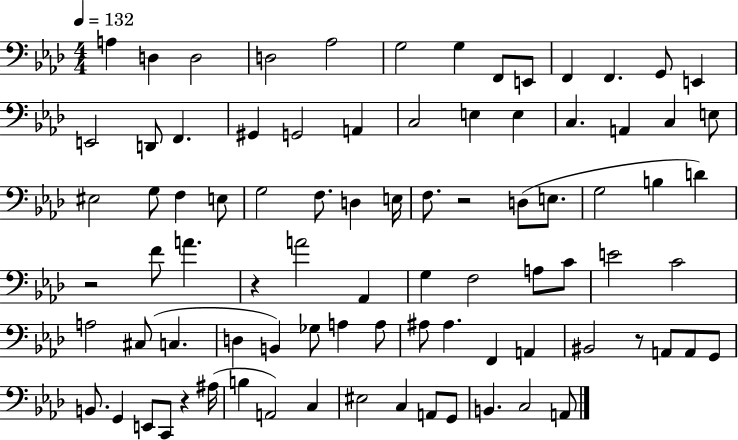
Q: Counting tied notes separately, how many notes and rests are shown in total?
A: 86